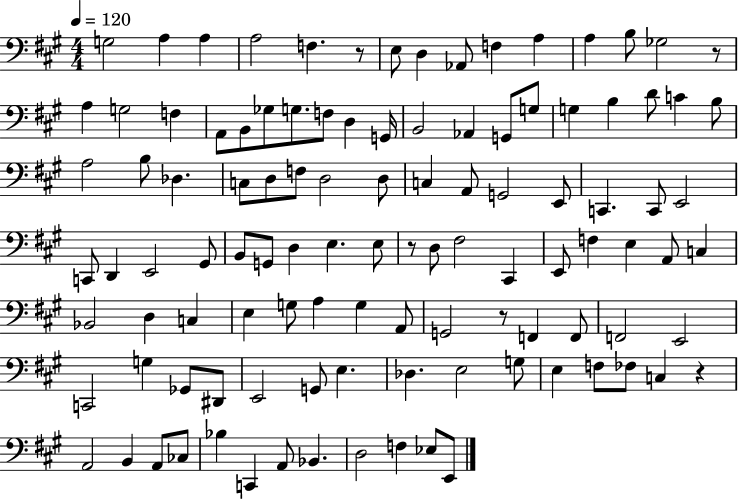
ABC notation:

X:1
T:
M:4/4
L:1/8
Q:1/4=120
K:A clef=bass
=G,4 A,2 A,2 | A,4 =F,3 z | E, D,2 _A,, =F,2 =A,2 | A,2 B, _G,4 z |
A,2 =G,4 =F,2 | A,, B,, _G, =G,3/2 =F, D,2 =G,,/2 | B,,4 _A,,2 =G,, =G, | =G,2 B,2 D =C2 B, |
A,4 B, _D,3 | =C, D, =F, D,4 D, | =C,2 A,, =G,,4 E,, | =C,,3 =C,, E,,4 |
=C,, D,,2 E,,4 G,, | B,, =G,, D,2 E,3 E, | z D, F,4 C,,2 | E,, =F,2 E,2 A,, =C,2 |
_B,,4 D,2 =C,2 | E,2 =G, A,2 =G,2 A,, | =G,,4 z =F,,2 =F,, | =F,,4 E,,4 |
=C,,4 =G,2 _G,, ^D,, | E,,4 =G,, E,3 | _D,3 E,4 =G, | E,2 =F, _F, =C,2 z2 |
A,,4 B,,2 A,, _C, | _B,2 =C,,2 A,, _B,,3 | D,4 =F,2 _E, =E,, |]